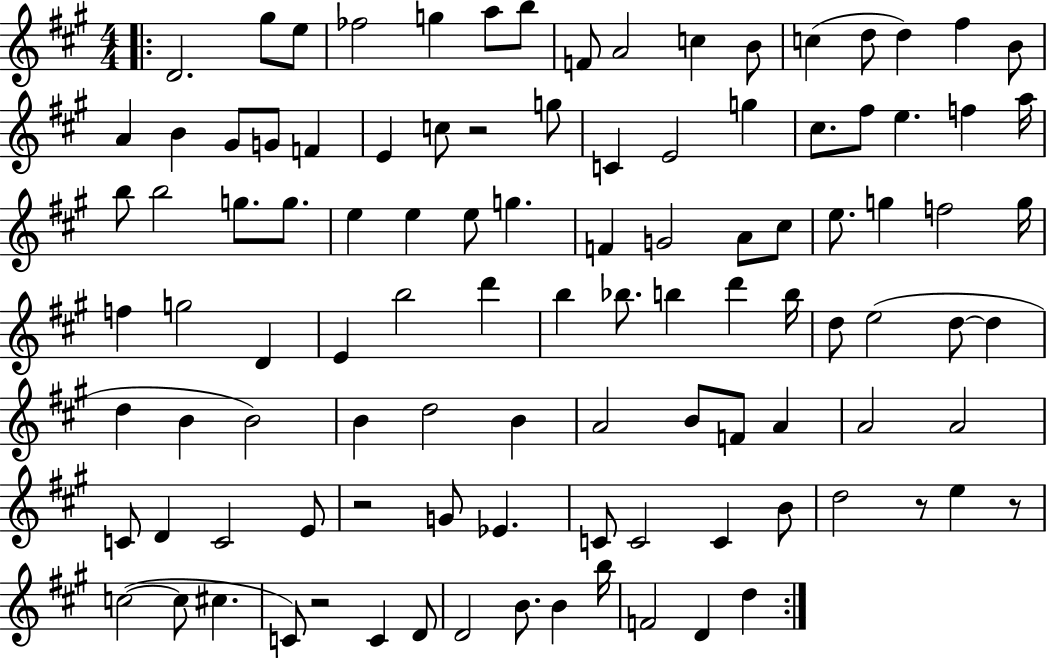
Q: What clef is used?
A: treble